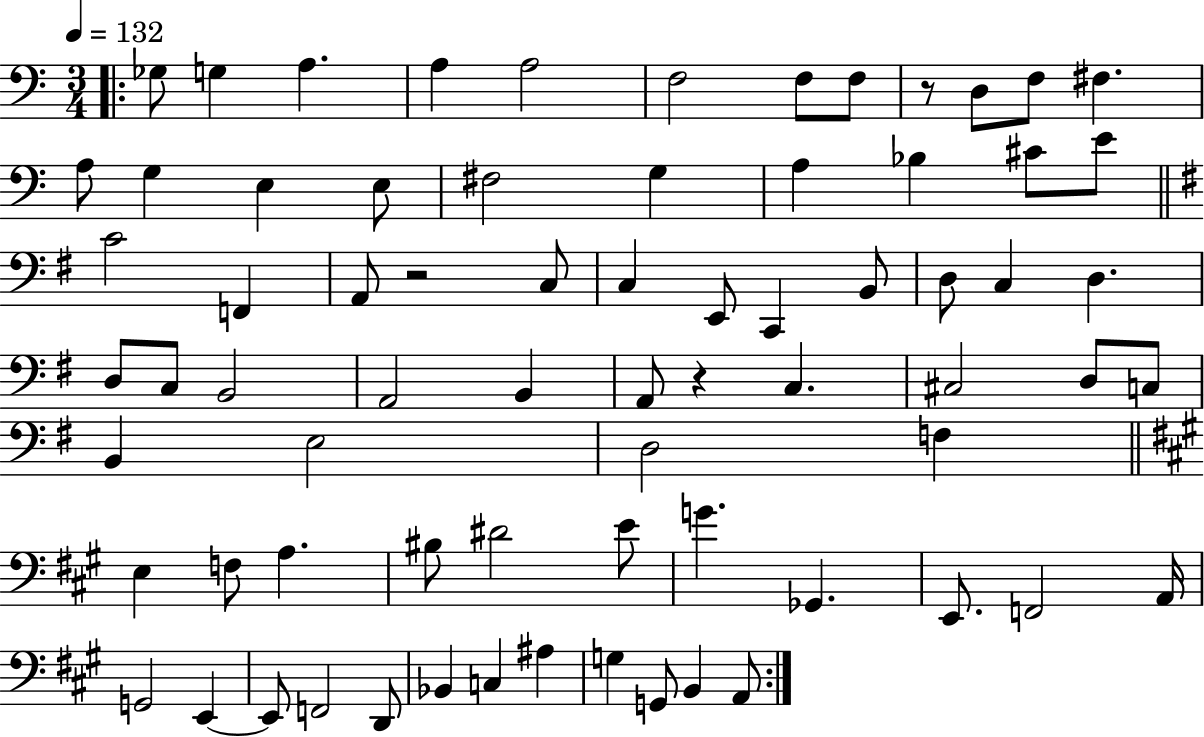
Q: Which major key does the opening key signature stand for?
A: C major